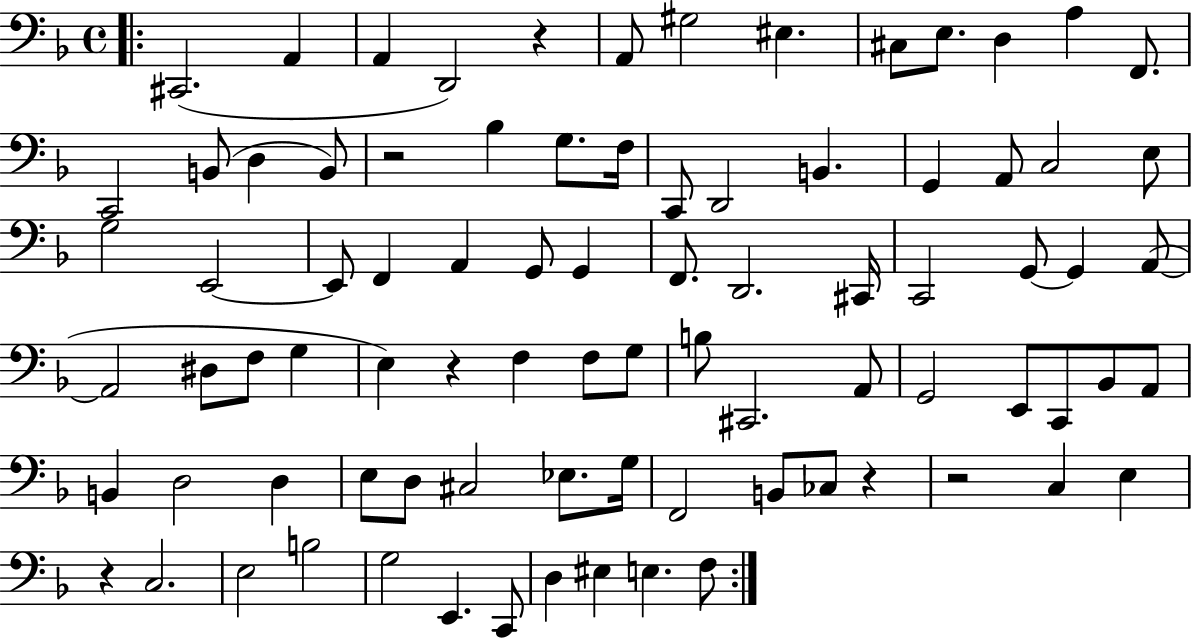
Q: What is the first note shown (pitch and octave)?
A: C#2